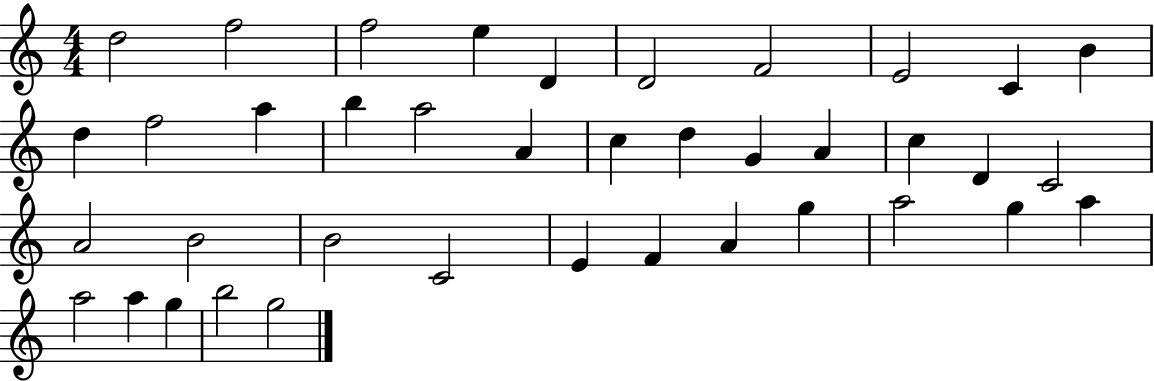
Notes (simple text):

D5/h F5/h F5/h E5/q D4/q D4/h F4/h E4/h C4/q B4/q D5/q F5/h A5/q B5/q A5/h A4/q C5/q D5/q G4/q A4/q C5/q D4/q C4/h A4/h B4/h B4/h C4/h E4/q F4/q A4/q G5/q A5/h G5/q A5/q A5/h A5/q G5/q B5/h G5/h